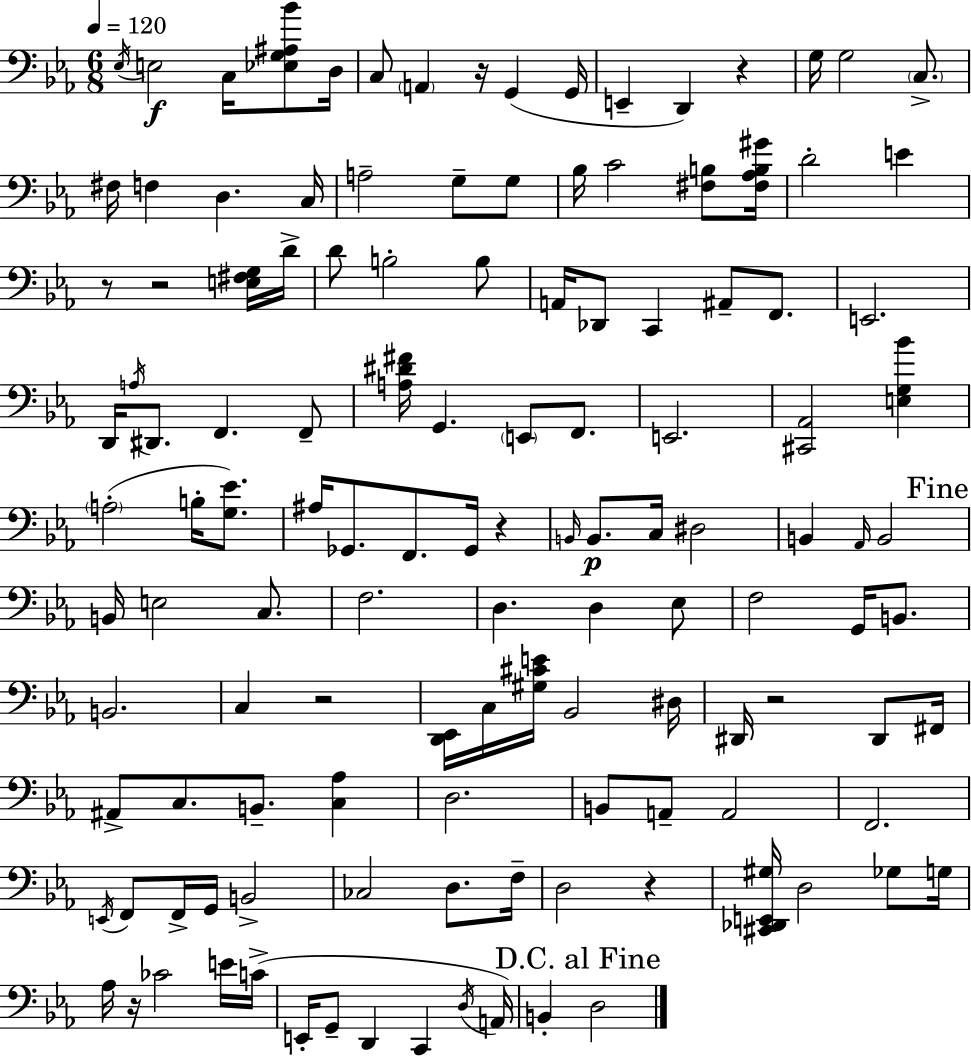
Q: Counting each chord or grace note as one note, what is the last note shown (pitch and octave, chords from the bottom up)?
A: D3